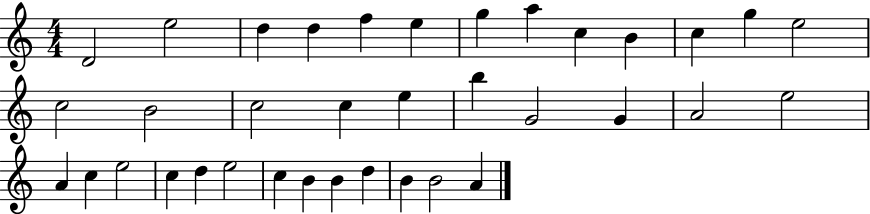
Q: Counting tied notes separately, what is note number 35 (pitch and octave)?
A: B4